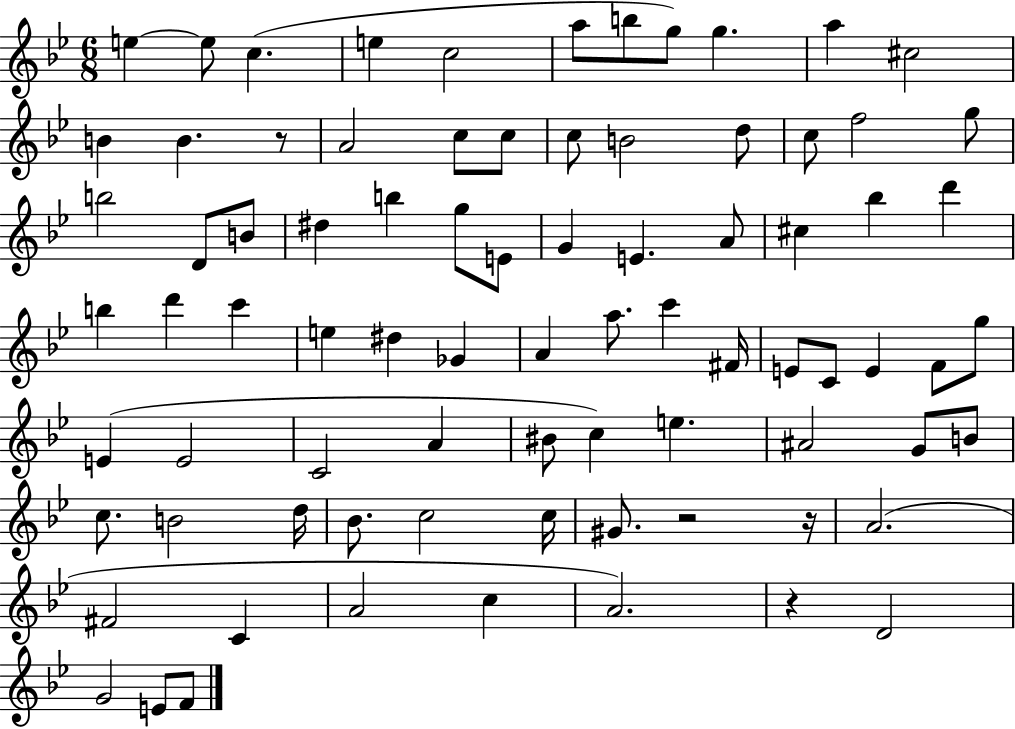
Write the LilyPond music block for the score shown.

{
  \clef treble
  \numericTimeSignature
  \time 6/8
  \key bes \major
  e''4~ e''8 c''4.( | e''4 c''2 | a''8 b''8 g''8) g''4. | a''4 cis''2 | \break b'4 b'4. r8 | a'2 c''8 c''8 | c''8 b'2 d''8 | c''8 f''2 g''8 | \break b''2 d'8 b'8 | dis''4 b''4 g''8 e'8 | g'4 e'4. a'8 | cis''4 bes''4 d'''4 | \break b''4 d'''4 c'''4 | e''4 dis''4 ges'4 | a'4 a''8. c'''4 fis'16 | e'8 c'8 e'4 f'8 g''8 | \break e'4( e'2 | c'2 a'4 | bis'8 c''4) e''4. | ais'2 g'8 b'8 | \break c''8. b'2 d''16 | bes'8. c''2 c''16 | gis'8. r2 r16 | a'2.( | \break fis'2 c'4 | a'2 c''4 | a'2.) | r4 d'2 | \break g'2 e'8 f'8 | \bar "|."
}